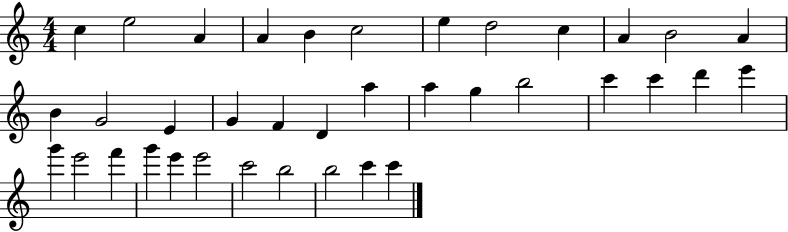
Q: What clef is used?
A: treble